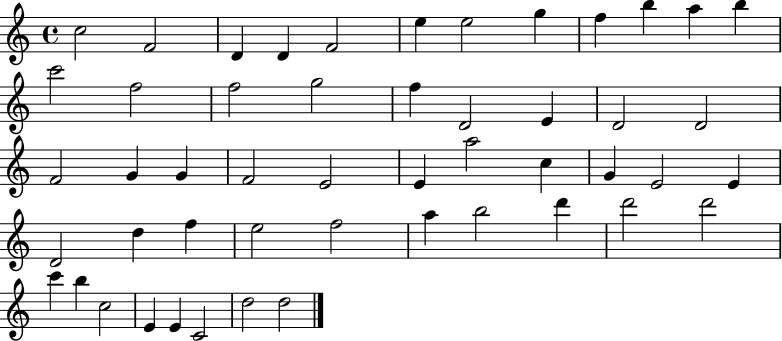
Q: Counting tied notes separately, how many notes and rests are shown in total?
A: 50